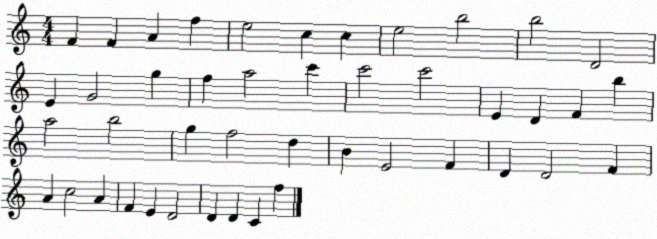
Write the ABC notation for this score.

X:1
T:
M:4/4
L:1/8
K:C
F2 F2 A2 f2 | e4 c2 c2 | e4 b4 | b4 D4 |
E2 G4 g2 | f2 a4 c'2 | c'4 c'4 | E2 D2 F2 b2 |
a4 b4 | g2 f4 d2 | B2 E4 F2 | D2 D4 F2 |
A2 c4 A2 | F2 E2 D4 | D2 D2 C2 f2 |]